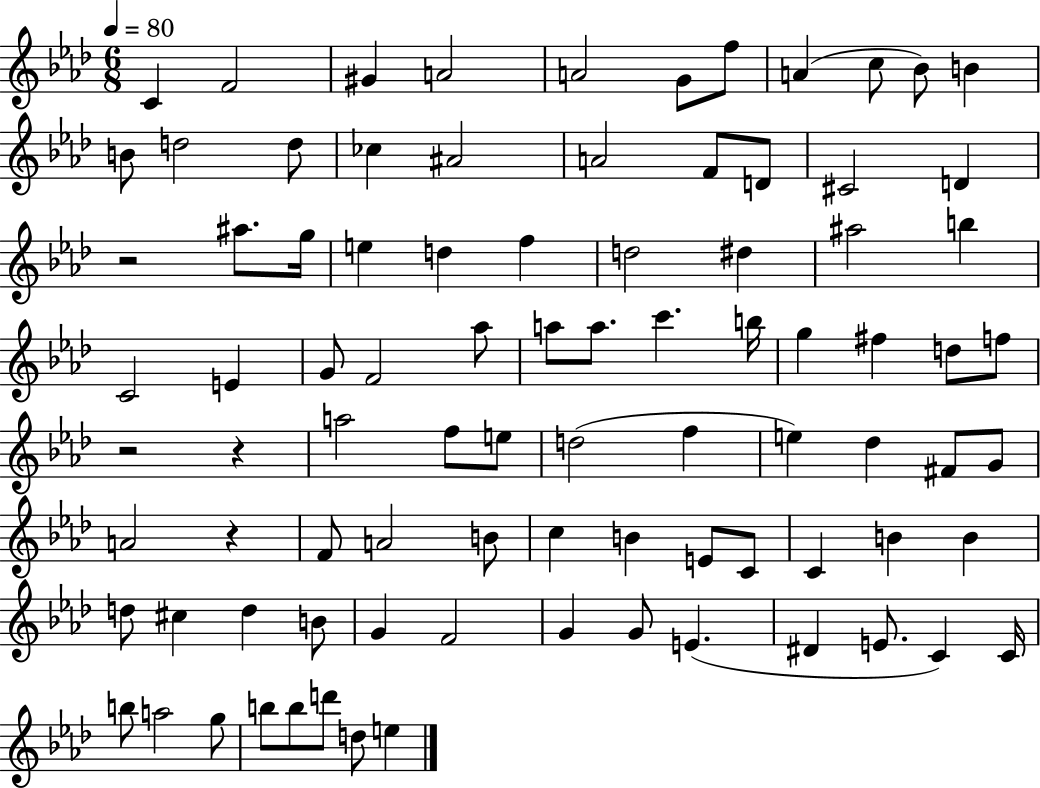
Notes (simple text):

C4/q F4/h G#4/q A4/h A4/h G4/e F5/e A4/q C5/e Bb4/e B4/q B4/e D5/h D5/e Cb5/q A#4/h A4/h F4/e D4/e C#4/h D4/q R/h A#5/e. G5/s E5/q D5/q F5/q D5/h D#5/q A#5/h B5/q C4/h E4/q G4/e F4/h Ab5/e A5/e A5/e. C6/q. B5/s G5/q F#5/q D5/e F5/e R/h R/q A5/h F5/e E5/e D5/h F5/q E5/q Db5/q F#4/e G4/e A4/h R/q F4/e A4/h B4/e C5/q B4/q E4/e C4/e C4/q B4/q B4/q D5/e C#5/q D5/q B4/e G4/q F4/h G4/q G4/e E4/q. D#4/q E4/e. C4/q C4/s B5/e A5/h G5/e B5/e B5/e D6/e D5/e E5/q